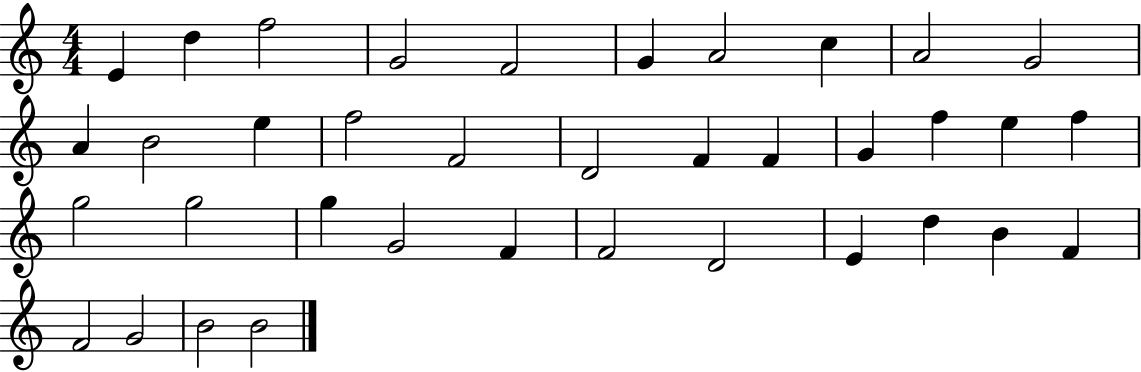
{
  \clef treble
  \numericTimeSignature
  \time 4/4
  \key c \major
  e'4 d''4 f''2 | g'2 f'2 | g'4 a'2 c''4 | a'2 g'2 | \break a'4 b'2 e''4 | f''2 f'2 | d'2 f'4 f'4 | g'4 f''4 e''4 f''4 | \break g''2 g''2 | g''4 g'2 f'4 | f'2 d'2 | e'4 d''4 b'4 f'4 | \break f'2 g'2 | b'2 b'2 | \bar "|."
}